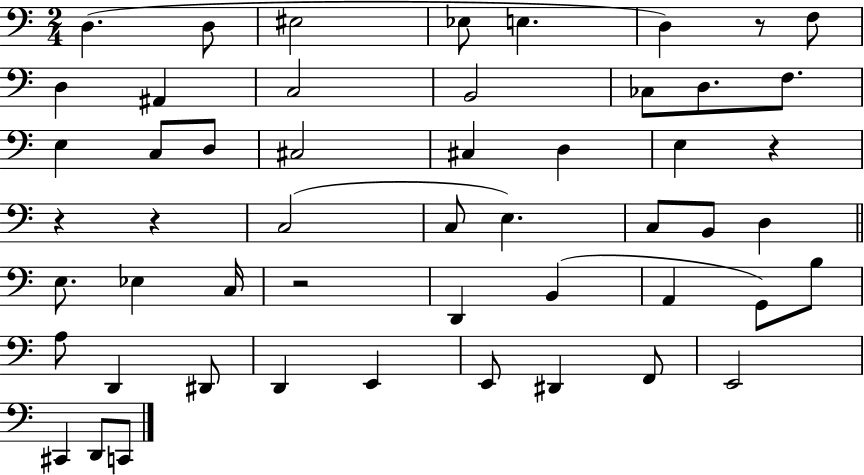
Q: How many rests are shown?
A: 5